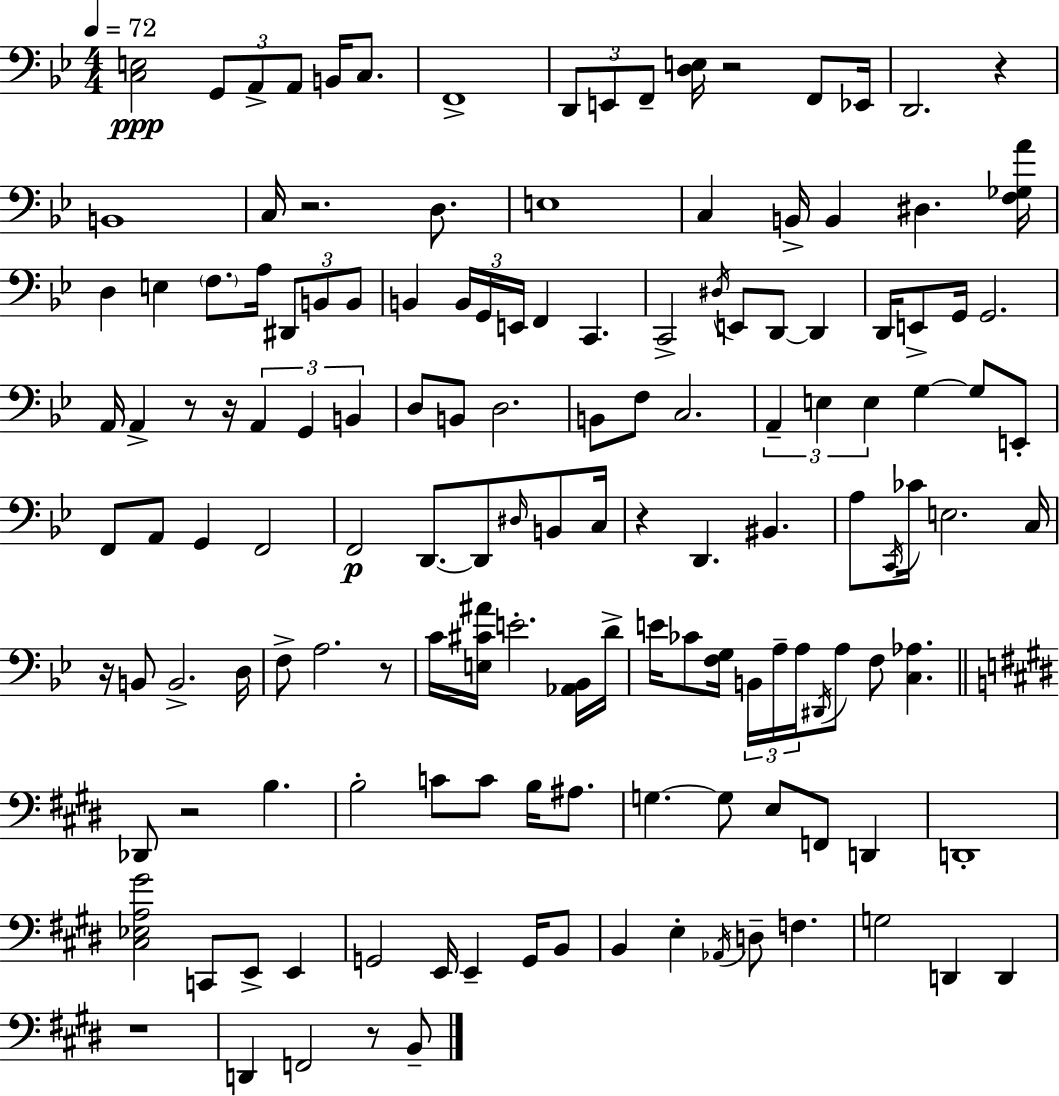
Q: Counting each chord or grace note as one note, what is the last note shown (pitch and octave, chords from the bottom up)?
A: B2